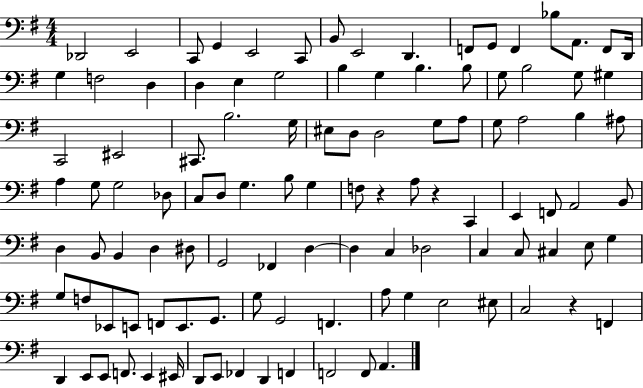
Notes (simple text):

Db2/h E2/h C2/e G2/q E2/h C2/e B2/e E2/h D2/q. F2/e G2/e F2/q Bb3/e A2/e. F2/e D2/s G3/q F3/h D3/q D3/q E3/q G3/h B3/q G3/q B3/q. B3/e G3/e B3/h G3/e G#3/q C2/h E#2/h C#2/e. B3/h. G3/s E#3/e D3/e D3/h G3/e A3/e G3/e A3/h B3/q A#3/e A3/q G3/e G3/h Db3/e C3/e D3/e G3/q. B3/e G3/q F3/e R/q A3/e R/q C2/q E2/q F2/e A2/h B2/e D3/q B2/e B2/q D3/q D#3/e G2/h Fb2/q D3/q D3/q C3/q Db3/h C3/q C3/e C#3/q E3/e G3/q G3/e F3/e Eb2/e E2/e F2/e E2/e. G2/e. G3/e G2/h F2/q. A3/e G3/q E3/h E#3/e C3/h R/q F2/q D2/q E2/e E2/e F2/e. E2/q E#2/s D2/e E2/e Fb2/q D2/q F2/q F2/h F2/e A2/q.